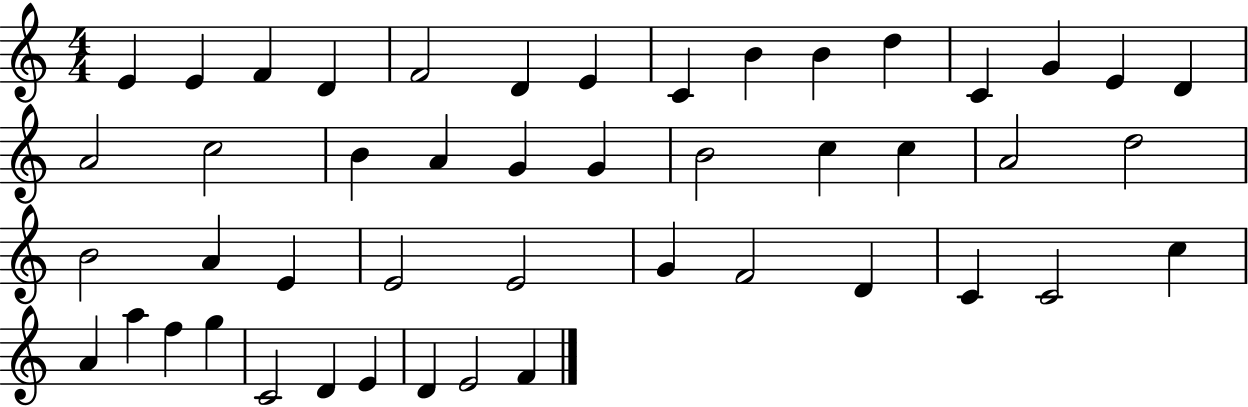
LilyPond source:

{
  \clef treble
  \numericTimeSignature
  \time 4/4
  \key c \major
  e'4 e'4 f'4 d'4 | f'2 d'4 e'4 | c'4 b'4 b'4 d''4 | c'4 g'4 e'4 d'4 | \break a'2 c''2 | b'4 a'4 g'4 g'4 | b'2 c''4 c''4 | a'2 d''2 | \break b'2 a'4 e'4 | e'2 e'2 | g'4 f'2 d'4 | c'4 c'2 c''4 | \break a'4 a''4 f''4 g''4 | c'2 d'4 e'4 | d'4 e'2 f'4 | \bar "|."
}